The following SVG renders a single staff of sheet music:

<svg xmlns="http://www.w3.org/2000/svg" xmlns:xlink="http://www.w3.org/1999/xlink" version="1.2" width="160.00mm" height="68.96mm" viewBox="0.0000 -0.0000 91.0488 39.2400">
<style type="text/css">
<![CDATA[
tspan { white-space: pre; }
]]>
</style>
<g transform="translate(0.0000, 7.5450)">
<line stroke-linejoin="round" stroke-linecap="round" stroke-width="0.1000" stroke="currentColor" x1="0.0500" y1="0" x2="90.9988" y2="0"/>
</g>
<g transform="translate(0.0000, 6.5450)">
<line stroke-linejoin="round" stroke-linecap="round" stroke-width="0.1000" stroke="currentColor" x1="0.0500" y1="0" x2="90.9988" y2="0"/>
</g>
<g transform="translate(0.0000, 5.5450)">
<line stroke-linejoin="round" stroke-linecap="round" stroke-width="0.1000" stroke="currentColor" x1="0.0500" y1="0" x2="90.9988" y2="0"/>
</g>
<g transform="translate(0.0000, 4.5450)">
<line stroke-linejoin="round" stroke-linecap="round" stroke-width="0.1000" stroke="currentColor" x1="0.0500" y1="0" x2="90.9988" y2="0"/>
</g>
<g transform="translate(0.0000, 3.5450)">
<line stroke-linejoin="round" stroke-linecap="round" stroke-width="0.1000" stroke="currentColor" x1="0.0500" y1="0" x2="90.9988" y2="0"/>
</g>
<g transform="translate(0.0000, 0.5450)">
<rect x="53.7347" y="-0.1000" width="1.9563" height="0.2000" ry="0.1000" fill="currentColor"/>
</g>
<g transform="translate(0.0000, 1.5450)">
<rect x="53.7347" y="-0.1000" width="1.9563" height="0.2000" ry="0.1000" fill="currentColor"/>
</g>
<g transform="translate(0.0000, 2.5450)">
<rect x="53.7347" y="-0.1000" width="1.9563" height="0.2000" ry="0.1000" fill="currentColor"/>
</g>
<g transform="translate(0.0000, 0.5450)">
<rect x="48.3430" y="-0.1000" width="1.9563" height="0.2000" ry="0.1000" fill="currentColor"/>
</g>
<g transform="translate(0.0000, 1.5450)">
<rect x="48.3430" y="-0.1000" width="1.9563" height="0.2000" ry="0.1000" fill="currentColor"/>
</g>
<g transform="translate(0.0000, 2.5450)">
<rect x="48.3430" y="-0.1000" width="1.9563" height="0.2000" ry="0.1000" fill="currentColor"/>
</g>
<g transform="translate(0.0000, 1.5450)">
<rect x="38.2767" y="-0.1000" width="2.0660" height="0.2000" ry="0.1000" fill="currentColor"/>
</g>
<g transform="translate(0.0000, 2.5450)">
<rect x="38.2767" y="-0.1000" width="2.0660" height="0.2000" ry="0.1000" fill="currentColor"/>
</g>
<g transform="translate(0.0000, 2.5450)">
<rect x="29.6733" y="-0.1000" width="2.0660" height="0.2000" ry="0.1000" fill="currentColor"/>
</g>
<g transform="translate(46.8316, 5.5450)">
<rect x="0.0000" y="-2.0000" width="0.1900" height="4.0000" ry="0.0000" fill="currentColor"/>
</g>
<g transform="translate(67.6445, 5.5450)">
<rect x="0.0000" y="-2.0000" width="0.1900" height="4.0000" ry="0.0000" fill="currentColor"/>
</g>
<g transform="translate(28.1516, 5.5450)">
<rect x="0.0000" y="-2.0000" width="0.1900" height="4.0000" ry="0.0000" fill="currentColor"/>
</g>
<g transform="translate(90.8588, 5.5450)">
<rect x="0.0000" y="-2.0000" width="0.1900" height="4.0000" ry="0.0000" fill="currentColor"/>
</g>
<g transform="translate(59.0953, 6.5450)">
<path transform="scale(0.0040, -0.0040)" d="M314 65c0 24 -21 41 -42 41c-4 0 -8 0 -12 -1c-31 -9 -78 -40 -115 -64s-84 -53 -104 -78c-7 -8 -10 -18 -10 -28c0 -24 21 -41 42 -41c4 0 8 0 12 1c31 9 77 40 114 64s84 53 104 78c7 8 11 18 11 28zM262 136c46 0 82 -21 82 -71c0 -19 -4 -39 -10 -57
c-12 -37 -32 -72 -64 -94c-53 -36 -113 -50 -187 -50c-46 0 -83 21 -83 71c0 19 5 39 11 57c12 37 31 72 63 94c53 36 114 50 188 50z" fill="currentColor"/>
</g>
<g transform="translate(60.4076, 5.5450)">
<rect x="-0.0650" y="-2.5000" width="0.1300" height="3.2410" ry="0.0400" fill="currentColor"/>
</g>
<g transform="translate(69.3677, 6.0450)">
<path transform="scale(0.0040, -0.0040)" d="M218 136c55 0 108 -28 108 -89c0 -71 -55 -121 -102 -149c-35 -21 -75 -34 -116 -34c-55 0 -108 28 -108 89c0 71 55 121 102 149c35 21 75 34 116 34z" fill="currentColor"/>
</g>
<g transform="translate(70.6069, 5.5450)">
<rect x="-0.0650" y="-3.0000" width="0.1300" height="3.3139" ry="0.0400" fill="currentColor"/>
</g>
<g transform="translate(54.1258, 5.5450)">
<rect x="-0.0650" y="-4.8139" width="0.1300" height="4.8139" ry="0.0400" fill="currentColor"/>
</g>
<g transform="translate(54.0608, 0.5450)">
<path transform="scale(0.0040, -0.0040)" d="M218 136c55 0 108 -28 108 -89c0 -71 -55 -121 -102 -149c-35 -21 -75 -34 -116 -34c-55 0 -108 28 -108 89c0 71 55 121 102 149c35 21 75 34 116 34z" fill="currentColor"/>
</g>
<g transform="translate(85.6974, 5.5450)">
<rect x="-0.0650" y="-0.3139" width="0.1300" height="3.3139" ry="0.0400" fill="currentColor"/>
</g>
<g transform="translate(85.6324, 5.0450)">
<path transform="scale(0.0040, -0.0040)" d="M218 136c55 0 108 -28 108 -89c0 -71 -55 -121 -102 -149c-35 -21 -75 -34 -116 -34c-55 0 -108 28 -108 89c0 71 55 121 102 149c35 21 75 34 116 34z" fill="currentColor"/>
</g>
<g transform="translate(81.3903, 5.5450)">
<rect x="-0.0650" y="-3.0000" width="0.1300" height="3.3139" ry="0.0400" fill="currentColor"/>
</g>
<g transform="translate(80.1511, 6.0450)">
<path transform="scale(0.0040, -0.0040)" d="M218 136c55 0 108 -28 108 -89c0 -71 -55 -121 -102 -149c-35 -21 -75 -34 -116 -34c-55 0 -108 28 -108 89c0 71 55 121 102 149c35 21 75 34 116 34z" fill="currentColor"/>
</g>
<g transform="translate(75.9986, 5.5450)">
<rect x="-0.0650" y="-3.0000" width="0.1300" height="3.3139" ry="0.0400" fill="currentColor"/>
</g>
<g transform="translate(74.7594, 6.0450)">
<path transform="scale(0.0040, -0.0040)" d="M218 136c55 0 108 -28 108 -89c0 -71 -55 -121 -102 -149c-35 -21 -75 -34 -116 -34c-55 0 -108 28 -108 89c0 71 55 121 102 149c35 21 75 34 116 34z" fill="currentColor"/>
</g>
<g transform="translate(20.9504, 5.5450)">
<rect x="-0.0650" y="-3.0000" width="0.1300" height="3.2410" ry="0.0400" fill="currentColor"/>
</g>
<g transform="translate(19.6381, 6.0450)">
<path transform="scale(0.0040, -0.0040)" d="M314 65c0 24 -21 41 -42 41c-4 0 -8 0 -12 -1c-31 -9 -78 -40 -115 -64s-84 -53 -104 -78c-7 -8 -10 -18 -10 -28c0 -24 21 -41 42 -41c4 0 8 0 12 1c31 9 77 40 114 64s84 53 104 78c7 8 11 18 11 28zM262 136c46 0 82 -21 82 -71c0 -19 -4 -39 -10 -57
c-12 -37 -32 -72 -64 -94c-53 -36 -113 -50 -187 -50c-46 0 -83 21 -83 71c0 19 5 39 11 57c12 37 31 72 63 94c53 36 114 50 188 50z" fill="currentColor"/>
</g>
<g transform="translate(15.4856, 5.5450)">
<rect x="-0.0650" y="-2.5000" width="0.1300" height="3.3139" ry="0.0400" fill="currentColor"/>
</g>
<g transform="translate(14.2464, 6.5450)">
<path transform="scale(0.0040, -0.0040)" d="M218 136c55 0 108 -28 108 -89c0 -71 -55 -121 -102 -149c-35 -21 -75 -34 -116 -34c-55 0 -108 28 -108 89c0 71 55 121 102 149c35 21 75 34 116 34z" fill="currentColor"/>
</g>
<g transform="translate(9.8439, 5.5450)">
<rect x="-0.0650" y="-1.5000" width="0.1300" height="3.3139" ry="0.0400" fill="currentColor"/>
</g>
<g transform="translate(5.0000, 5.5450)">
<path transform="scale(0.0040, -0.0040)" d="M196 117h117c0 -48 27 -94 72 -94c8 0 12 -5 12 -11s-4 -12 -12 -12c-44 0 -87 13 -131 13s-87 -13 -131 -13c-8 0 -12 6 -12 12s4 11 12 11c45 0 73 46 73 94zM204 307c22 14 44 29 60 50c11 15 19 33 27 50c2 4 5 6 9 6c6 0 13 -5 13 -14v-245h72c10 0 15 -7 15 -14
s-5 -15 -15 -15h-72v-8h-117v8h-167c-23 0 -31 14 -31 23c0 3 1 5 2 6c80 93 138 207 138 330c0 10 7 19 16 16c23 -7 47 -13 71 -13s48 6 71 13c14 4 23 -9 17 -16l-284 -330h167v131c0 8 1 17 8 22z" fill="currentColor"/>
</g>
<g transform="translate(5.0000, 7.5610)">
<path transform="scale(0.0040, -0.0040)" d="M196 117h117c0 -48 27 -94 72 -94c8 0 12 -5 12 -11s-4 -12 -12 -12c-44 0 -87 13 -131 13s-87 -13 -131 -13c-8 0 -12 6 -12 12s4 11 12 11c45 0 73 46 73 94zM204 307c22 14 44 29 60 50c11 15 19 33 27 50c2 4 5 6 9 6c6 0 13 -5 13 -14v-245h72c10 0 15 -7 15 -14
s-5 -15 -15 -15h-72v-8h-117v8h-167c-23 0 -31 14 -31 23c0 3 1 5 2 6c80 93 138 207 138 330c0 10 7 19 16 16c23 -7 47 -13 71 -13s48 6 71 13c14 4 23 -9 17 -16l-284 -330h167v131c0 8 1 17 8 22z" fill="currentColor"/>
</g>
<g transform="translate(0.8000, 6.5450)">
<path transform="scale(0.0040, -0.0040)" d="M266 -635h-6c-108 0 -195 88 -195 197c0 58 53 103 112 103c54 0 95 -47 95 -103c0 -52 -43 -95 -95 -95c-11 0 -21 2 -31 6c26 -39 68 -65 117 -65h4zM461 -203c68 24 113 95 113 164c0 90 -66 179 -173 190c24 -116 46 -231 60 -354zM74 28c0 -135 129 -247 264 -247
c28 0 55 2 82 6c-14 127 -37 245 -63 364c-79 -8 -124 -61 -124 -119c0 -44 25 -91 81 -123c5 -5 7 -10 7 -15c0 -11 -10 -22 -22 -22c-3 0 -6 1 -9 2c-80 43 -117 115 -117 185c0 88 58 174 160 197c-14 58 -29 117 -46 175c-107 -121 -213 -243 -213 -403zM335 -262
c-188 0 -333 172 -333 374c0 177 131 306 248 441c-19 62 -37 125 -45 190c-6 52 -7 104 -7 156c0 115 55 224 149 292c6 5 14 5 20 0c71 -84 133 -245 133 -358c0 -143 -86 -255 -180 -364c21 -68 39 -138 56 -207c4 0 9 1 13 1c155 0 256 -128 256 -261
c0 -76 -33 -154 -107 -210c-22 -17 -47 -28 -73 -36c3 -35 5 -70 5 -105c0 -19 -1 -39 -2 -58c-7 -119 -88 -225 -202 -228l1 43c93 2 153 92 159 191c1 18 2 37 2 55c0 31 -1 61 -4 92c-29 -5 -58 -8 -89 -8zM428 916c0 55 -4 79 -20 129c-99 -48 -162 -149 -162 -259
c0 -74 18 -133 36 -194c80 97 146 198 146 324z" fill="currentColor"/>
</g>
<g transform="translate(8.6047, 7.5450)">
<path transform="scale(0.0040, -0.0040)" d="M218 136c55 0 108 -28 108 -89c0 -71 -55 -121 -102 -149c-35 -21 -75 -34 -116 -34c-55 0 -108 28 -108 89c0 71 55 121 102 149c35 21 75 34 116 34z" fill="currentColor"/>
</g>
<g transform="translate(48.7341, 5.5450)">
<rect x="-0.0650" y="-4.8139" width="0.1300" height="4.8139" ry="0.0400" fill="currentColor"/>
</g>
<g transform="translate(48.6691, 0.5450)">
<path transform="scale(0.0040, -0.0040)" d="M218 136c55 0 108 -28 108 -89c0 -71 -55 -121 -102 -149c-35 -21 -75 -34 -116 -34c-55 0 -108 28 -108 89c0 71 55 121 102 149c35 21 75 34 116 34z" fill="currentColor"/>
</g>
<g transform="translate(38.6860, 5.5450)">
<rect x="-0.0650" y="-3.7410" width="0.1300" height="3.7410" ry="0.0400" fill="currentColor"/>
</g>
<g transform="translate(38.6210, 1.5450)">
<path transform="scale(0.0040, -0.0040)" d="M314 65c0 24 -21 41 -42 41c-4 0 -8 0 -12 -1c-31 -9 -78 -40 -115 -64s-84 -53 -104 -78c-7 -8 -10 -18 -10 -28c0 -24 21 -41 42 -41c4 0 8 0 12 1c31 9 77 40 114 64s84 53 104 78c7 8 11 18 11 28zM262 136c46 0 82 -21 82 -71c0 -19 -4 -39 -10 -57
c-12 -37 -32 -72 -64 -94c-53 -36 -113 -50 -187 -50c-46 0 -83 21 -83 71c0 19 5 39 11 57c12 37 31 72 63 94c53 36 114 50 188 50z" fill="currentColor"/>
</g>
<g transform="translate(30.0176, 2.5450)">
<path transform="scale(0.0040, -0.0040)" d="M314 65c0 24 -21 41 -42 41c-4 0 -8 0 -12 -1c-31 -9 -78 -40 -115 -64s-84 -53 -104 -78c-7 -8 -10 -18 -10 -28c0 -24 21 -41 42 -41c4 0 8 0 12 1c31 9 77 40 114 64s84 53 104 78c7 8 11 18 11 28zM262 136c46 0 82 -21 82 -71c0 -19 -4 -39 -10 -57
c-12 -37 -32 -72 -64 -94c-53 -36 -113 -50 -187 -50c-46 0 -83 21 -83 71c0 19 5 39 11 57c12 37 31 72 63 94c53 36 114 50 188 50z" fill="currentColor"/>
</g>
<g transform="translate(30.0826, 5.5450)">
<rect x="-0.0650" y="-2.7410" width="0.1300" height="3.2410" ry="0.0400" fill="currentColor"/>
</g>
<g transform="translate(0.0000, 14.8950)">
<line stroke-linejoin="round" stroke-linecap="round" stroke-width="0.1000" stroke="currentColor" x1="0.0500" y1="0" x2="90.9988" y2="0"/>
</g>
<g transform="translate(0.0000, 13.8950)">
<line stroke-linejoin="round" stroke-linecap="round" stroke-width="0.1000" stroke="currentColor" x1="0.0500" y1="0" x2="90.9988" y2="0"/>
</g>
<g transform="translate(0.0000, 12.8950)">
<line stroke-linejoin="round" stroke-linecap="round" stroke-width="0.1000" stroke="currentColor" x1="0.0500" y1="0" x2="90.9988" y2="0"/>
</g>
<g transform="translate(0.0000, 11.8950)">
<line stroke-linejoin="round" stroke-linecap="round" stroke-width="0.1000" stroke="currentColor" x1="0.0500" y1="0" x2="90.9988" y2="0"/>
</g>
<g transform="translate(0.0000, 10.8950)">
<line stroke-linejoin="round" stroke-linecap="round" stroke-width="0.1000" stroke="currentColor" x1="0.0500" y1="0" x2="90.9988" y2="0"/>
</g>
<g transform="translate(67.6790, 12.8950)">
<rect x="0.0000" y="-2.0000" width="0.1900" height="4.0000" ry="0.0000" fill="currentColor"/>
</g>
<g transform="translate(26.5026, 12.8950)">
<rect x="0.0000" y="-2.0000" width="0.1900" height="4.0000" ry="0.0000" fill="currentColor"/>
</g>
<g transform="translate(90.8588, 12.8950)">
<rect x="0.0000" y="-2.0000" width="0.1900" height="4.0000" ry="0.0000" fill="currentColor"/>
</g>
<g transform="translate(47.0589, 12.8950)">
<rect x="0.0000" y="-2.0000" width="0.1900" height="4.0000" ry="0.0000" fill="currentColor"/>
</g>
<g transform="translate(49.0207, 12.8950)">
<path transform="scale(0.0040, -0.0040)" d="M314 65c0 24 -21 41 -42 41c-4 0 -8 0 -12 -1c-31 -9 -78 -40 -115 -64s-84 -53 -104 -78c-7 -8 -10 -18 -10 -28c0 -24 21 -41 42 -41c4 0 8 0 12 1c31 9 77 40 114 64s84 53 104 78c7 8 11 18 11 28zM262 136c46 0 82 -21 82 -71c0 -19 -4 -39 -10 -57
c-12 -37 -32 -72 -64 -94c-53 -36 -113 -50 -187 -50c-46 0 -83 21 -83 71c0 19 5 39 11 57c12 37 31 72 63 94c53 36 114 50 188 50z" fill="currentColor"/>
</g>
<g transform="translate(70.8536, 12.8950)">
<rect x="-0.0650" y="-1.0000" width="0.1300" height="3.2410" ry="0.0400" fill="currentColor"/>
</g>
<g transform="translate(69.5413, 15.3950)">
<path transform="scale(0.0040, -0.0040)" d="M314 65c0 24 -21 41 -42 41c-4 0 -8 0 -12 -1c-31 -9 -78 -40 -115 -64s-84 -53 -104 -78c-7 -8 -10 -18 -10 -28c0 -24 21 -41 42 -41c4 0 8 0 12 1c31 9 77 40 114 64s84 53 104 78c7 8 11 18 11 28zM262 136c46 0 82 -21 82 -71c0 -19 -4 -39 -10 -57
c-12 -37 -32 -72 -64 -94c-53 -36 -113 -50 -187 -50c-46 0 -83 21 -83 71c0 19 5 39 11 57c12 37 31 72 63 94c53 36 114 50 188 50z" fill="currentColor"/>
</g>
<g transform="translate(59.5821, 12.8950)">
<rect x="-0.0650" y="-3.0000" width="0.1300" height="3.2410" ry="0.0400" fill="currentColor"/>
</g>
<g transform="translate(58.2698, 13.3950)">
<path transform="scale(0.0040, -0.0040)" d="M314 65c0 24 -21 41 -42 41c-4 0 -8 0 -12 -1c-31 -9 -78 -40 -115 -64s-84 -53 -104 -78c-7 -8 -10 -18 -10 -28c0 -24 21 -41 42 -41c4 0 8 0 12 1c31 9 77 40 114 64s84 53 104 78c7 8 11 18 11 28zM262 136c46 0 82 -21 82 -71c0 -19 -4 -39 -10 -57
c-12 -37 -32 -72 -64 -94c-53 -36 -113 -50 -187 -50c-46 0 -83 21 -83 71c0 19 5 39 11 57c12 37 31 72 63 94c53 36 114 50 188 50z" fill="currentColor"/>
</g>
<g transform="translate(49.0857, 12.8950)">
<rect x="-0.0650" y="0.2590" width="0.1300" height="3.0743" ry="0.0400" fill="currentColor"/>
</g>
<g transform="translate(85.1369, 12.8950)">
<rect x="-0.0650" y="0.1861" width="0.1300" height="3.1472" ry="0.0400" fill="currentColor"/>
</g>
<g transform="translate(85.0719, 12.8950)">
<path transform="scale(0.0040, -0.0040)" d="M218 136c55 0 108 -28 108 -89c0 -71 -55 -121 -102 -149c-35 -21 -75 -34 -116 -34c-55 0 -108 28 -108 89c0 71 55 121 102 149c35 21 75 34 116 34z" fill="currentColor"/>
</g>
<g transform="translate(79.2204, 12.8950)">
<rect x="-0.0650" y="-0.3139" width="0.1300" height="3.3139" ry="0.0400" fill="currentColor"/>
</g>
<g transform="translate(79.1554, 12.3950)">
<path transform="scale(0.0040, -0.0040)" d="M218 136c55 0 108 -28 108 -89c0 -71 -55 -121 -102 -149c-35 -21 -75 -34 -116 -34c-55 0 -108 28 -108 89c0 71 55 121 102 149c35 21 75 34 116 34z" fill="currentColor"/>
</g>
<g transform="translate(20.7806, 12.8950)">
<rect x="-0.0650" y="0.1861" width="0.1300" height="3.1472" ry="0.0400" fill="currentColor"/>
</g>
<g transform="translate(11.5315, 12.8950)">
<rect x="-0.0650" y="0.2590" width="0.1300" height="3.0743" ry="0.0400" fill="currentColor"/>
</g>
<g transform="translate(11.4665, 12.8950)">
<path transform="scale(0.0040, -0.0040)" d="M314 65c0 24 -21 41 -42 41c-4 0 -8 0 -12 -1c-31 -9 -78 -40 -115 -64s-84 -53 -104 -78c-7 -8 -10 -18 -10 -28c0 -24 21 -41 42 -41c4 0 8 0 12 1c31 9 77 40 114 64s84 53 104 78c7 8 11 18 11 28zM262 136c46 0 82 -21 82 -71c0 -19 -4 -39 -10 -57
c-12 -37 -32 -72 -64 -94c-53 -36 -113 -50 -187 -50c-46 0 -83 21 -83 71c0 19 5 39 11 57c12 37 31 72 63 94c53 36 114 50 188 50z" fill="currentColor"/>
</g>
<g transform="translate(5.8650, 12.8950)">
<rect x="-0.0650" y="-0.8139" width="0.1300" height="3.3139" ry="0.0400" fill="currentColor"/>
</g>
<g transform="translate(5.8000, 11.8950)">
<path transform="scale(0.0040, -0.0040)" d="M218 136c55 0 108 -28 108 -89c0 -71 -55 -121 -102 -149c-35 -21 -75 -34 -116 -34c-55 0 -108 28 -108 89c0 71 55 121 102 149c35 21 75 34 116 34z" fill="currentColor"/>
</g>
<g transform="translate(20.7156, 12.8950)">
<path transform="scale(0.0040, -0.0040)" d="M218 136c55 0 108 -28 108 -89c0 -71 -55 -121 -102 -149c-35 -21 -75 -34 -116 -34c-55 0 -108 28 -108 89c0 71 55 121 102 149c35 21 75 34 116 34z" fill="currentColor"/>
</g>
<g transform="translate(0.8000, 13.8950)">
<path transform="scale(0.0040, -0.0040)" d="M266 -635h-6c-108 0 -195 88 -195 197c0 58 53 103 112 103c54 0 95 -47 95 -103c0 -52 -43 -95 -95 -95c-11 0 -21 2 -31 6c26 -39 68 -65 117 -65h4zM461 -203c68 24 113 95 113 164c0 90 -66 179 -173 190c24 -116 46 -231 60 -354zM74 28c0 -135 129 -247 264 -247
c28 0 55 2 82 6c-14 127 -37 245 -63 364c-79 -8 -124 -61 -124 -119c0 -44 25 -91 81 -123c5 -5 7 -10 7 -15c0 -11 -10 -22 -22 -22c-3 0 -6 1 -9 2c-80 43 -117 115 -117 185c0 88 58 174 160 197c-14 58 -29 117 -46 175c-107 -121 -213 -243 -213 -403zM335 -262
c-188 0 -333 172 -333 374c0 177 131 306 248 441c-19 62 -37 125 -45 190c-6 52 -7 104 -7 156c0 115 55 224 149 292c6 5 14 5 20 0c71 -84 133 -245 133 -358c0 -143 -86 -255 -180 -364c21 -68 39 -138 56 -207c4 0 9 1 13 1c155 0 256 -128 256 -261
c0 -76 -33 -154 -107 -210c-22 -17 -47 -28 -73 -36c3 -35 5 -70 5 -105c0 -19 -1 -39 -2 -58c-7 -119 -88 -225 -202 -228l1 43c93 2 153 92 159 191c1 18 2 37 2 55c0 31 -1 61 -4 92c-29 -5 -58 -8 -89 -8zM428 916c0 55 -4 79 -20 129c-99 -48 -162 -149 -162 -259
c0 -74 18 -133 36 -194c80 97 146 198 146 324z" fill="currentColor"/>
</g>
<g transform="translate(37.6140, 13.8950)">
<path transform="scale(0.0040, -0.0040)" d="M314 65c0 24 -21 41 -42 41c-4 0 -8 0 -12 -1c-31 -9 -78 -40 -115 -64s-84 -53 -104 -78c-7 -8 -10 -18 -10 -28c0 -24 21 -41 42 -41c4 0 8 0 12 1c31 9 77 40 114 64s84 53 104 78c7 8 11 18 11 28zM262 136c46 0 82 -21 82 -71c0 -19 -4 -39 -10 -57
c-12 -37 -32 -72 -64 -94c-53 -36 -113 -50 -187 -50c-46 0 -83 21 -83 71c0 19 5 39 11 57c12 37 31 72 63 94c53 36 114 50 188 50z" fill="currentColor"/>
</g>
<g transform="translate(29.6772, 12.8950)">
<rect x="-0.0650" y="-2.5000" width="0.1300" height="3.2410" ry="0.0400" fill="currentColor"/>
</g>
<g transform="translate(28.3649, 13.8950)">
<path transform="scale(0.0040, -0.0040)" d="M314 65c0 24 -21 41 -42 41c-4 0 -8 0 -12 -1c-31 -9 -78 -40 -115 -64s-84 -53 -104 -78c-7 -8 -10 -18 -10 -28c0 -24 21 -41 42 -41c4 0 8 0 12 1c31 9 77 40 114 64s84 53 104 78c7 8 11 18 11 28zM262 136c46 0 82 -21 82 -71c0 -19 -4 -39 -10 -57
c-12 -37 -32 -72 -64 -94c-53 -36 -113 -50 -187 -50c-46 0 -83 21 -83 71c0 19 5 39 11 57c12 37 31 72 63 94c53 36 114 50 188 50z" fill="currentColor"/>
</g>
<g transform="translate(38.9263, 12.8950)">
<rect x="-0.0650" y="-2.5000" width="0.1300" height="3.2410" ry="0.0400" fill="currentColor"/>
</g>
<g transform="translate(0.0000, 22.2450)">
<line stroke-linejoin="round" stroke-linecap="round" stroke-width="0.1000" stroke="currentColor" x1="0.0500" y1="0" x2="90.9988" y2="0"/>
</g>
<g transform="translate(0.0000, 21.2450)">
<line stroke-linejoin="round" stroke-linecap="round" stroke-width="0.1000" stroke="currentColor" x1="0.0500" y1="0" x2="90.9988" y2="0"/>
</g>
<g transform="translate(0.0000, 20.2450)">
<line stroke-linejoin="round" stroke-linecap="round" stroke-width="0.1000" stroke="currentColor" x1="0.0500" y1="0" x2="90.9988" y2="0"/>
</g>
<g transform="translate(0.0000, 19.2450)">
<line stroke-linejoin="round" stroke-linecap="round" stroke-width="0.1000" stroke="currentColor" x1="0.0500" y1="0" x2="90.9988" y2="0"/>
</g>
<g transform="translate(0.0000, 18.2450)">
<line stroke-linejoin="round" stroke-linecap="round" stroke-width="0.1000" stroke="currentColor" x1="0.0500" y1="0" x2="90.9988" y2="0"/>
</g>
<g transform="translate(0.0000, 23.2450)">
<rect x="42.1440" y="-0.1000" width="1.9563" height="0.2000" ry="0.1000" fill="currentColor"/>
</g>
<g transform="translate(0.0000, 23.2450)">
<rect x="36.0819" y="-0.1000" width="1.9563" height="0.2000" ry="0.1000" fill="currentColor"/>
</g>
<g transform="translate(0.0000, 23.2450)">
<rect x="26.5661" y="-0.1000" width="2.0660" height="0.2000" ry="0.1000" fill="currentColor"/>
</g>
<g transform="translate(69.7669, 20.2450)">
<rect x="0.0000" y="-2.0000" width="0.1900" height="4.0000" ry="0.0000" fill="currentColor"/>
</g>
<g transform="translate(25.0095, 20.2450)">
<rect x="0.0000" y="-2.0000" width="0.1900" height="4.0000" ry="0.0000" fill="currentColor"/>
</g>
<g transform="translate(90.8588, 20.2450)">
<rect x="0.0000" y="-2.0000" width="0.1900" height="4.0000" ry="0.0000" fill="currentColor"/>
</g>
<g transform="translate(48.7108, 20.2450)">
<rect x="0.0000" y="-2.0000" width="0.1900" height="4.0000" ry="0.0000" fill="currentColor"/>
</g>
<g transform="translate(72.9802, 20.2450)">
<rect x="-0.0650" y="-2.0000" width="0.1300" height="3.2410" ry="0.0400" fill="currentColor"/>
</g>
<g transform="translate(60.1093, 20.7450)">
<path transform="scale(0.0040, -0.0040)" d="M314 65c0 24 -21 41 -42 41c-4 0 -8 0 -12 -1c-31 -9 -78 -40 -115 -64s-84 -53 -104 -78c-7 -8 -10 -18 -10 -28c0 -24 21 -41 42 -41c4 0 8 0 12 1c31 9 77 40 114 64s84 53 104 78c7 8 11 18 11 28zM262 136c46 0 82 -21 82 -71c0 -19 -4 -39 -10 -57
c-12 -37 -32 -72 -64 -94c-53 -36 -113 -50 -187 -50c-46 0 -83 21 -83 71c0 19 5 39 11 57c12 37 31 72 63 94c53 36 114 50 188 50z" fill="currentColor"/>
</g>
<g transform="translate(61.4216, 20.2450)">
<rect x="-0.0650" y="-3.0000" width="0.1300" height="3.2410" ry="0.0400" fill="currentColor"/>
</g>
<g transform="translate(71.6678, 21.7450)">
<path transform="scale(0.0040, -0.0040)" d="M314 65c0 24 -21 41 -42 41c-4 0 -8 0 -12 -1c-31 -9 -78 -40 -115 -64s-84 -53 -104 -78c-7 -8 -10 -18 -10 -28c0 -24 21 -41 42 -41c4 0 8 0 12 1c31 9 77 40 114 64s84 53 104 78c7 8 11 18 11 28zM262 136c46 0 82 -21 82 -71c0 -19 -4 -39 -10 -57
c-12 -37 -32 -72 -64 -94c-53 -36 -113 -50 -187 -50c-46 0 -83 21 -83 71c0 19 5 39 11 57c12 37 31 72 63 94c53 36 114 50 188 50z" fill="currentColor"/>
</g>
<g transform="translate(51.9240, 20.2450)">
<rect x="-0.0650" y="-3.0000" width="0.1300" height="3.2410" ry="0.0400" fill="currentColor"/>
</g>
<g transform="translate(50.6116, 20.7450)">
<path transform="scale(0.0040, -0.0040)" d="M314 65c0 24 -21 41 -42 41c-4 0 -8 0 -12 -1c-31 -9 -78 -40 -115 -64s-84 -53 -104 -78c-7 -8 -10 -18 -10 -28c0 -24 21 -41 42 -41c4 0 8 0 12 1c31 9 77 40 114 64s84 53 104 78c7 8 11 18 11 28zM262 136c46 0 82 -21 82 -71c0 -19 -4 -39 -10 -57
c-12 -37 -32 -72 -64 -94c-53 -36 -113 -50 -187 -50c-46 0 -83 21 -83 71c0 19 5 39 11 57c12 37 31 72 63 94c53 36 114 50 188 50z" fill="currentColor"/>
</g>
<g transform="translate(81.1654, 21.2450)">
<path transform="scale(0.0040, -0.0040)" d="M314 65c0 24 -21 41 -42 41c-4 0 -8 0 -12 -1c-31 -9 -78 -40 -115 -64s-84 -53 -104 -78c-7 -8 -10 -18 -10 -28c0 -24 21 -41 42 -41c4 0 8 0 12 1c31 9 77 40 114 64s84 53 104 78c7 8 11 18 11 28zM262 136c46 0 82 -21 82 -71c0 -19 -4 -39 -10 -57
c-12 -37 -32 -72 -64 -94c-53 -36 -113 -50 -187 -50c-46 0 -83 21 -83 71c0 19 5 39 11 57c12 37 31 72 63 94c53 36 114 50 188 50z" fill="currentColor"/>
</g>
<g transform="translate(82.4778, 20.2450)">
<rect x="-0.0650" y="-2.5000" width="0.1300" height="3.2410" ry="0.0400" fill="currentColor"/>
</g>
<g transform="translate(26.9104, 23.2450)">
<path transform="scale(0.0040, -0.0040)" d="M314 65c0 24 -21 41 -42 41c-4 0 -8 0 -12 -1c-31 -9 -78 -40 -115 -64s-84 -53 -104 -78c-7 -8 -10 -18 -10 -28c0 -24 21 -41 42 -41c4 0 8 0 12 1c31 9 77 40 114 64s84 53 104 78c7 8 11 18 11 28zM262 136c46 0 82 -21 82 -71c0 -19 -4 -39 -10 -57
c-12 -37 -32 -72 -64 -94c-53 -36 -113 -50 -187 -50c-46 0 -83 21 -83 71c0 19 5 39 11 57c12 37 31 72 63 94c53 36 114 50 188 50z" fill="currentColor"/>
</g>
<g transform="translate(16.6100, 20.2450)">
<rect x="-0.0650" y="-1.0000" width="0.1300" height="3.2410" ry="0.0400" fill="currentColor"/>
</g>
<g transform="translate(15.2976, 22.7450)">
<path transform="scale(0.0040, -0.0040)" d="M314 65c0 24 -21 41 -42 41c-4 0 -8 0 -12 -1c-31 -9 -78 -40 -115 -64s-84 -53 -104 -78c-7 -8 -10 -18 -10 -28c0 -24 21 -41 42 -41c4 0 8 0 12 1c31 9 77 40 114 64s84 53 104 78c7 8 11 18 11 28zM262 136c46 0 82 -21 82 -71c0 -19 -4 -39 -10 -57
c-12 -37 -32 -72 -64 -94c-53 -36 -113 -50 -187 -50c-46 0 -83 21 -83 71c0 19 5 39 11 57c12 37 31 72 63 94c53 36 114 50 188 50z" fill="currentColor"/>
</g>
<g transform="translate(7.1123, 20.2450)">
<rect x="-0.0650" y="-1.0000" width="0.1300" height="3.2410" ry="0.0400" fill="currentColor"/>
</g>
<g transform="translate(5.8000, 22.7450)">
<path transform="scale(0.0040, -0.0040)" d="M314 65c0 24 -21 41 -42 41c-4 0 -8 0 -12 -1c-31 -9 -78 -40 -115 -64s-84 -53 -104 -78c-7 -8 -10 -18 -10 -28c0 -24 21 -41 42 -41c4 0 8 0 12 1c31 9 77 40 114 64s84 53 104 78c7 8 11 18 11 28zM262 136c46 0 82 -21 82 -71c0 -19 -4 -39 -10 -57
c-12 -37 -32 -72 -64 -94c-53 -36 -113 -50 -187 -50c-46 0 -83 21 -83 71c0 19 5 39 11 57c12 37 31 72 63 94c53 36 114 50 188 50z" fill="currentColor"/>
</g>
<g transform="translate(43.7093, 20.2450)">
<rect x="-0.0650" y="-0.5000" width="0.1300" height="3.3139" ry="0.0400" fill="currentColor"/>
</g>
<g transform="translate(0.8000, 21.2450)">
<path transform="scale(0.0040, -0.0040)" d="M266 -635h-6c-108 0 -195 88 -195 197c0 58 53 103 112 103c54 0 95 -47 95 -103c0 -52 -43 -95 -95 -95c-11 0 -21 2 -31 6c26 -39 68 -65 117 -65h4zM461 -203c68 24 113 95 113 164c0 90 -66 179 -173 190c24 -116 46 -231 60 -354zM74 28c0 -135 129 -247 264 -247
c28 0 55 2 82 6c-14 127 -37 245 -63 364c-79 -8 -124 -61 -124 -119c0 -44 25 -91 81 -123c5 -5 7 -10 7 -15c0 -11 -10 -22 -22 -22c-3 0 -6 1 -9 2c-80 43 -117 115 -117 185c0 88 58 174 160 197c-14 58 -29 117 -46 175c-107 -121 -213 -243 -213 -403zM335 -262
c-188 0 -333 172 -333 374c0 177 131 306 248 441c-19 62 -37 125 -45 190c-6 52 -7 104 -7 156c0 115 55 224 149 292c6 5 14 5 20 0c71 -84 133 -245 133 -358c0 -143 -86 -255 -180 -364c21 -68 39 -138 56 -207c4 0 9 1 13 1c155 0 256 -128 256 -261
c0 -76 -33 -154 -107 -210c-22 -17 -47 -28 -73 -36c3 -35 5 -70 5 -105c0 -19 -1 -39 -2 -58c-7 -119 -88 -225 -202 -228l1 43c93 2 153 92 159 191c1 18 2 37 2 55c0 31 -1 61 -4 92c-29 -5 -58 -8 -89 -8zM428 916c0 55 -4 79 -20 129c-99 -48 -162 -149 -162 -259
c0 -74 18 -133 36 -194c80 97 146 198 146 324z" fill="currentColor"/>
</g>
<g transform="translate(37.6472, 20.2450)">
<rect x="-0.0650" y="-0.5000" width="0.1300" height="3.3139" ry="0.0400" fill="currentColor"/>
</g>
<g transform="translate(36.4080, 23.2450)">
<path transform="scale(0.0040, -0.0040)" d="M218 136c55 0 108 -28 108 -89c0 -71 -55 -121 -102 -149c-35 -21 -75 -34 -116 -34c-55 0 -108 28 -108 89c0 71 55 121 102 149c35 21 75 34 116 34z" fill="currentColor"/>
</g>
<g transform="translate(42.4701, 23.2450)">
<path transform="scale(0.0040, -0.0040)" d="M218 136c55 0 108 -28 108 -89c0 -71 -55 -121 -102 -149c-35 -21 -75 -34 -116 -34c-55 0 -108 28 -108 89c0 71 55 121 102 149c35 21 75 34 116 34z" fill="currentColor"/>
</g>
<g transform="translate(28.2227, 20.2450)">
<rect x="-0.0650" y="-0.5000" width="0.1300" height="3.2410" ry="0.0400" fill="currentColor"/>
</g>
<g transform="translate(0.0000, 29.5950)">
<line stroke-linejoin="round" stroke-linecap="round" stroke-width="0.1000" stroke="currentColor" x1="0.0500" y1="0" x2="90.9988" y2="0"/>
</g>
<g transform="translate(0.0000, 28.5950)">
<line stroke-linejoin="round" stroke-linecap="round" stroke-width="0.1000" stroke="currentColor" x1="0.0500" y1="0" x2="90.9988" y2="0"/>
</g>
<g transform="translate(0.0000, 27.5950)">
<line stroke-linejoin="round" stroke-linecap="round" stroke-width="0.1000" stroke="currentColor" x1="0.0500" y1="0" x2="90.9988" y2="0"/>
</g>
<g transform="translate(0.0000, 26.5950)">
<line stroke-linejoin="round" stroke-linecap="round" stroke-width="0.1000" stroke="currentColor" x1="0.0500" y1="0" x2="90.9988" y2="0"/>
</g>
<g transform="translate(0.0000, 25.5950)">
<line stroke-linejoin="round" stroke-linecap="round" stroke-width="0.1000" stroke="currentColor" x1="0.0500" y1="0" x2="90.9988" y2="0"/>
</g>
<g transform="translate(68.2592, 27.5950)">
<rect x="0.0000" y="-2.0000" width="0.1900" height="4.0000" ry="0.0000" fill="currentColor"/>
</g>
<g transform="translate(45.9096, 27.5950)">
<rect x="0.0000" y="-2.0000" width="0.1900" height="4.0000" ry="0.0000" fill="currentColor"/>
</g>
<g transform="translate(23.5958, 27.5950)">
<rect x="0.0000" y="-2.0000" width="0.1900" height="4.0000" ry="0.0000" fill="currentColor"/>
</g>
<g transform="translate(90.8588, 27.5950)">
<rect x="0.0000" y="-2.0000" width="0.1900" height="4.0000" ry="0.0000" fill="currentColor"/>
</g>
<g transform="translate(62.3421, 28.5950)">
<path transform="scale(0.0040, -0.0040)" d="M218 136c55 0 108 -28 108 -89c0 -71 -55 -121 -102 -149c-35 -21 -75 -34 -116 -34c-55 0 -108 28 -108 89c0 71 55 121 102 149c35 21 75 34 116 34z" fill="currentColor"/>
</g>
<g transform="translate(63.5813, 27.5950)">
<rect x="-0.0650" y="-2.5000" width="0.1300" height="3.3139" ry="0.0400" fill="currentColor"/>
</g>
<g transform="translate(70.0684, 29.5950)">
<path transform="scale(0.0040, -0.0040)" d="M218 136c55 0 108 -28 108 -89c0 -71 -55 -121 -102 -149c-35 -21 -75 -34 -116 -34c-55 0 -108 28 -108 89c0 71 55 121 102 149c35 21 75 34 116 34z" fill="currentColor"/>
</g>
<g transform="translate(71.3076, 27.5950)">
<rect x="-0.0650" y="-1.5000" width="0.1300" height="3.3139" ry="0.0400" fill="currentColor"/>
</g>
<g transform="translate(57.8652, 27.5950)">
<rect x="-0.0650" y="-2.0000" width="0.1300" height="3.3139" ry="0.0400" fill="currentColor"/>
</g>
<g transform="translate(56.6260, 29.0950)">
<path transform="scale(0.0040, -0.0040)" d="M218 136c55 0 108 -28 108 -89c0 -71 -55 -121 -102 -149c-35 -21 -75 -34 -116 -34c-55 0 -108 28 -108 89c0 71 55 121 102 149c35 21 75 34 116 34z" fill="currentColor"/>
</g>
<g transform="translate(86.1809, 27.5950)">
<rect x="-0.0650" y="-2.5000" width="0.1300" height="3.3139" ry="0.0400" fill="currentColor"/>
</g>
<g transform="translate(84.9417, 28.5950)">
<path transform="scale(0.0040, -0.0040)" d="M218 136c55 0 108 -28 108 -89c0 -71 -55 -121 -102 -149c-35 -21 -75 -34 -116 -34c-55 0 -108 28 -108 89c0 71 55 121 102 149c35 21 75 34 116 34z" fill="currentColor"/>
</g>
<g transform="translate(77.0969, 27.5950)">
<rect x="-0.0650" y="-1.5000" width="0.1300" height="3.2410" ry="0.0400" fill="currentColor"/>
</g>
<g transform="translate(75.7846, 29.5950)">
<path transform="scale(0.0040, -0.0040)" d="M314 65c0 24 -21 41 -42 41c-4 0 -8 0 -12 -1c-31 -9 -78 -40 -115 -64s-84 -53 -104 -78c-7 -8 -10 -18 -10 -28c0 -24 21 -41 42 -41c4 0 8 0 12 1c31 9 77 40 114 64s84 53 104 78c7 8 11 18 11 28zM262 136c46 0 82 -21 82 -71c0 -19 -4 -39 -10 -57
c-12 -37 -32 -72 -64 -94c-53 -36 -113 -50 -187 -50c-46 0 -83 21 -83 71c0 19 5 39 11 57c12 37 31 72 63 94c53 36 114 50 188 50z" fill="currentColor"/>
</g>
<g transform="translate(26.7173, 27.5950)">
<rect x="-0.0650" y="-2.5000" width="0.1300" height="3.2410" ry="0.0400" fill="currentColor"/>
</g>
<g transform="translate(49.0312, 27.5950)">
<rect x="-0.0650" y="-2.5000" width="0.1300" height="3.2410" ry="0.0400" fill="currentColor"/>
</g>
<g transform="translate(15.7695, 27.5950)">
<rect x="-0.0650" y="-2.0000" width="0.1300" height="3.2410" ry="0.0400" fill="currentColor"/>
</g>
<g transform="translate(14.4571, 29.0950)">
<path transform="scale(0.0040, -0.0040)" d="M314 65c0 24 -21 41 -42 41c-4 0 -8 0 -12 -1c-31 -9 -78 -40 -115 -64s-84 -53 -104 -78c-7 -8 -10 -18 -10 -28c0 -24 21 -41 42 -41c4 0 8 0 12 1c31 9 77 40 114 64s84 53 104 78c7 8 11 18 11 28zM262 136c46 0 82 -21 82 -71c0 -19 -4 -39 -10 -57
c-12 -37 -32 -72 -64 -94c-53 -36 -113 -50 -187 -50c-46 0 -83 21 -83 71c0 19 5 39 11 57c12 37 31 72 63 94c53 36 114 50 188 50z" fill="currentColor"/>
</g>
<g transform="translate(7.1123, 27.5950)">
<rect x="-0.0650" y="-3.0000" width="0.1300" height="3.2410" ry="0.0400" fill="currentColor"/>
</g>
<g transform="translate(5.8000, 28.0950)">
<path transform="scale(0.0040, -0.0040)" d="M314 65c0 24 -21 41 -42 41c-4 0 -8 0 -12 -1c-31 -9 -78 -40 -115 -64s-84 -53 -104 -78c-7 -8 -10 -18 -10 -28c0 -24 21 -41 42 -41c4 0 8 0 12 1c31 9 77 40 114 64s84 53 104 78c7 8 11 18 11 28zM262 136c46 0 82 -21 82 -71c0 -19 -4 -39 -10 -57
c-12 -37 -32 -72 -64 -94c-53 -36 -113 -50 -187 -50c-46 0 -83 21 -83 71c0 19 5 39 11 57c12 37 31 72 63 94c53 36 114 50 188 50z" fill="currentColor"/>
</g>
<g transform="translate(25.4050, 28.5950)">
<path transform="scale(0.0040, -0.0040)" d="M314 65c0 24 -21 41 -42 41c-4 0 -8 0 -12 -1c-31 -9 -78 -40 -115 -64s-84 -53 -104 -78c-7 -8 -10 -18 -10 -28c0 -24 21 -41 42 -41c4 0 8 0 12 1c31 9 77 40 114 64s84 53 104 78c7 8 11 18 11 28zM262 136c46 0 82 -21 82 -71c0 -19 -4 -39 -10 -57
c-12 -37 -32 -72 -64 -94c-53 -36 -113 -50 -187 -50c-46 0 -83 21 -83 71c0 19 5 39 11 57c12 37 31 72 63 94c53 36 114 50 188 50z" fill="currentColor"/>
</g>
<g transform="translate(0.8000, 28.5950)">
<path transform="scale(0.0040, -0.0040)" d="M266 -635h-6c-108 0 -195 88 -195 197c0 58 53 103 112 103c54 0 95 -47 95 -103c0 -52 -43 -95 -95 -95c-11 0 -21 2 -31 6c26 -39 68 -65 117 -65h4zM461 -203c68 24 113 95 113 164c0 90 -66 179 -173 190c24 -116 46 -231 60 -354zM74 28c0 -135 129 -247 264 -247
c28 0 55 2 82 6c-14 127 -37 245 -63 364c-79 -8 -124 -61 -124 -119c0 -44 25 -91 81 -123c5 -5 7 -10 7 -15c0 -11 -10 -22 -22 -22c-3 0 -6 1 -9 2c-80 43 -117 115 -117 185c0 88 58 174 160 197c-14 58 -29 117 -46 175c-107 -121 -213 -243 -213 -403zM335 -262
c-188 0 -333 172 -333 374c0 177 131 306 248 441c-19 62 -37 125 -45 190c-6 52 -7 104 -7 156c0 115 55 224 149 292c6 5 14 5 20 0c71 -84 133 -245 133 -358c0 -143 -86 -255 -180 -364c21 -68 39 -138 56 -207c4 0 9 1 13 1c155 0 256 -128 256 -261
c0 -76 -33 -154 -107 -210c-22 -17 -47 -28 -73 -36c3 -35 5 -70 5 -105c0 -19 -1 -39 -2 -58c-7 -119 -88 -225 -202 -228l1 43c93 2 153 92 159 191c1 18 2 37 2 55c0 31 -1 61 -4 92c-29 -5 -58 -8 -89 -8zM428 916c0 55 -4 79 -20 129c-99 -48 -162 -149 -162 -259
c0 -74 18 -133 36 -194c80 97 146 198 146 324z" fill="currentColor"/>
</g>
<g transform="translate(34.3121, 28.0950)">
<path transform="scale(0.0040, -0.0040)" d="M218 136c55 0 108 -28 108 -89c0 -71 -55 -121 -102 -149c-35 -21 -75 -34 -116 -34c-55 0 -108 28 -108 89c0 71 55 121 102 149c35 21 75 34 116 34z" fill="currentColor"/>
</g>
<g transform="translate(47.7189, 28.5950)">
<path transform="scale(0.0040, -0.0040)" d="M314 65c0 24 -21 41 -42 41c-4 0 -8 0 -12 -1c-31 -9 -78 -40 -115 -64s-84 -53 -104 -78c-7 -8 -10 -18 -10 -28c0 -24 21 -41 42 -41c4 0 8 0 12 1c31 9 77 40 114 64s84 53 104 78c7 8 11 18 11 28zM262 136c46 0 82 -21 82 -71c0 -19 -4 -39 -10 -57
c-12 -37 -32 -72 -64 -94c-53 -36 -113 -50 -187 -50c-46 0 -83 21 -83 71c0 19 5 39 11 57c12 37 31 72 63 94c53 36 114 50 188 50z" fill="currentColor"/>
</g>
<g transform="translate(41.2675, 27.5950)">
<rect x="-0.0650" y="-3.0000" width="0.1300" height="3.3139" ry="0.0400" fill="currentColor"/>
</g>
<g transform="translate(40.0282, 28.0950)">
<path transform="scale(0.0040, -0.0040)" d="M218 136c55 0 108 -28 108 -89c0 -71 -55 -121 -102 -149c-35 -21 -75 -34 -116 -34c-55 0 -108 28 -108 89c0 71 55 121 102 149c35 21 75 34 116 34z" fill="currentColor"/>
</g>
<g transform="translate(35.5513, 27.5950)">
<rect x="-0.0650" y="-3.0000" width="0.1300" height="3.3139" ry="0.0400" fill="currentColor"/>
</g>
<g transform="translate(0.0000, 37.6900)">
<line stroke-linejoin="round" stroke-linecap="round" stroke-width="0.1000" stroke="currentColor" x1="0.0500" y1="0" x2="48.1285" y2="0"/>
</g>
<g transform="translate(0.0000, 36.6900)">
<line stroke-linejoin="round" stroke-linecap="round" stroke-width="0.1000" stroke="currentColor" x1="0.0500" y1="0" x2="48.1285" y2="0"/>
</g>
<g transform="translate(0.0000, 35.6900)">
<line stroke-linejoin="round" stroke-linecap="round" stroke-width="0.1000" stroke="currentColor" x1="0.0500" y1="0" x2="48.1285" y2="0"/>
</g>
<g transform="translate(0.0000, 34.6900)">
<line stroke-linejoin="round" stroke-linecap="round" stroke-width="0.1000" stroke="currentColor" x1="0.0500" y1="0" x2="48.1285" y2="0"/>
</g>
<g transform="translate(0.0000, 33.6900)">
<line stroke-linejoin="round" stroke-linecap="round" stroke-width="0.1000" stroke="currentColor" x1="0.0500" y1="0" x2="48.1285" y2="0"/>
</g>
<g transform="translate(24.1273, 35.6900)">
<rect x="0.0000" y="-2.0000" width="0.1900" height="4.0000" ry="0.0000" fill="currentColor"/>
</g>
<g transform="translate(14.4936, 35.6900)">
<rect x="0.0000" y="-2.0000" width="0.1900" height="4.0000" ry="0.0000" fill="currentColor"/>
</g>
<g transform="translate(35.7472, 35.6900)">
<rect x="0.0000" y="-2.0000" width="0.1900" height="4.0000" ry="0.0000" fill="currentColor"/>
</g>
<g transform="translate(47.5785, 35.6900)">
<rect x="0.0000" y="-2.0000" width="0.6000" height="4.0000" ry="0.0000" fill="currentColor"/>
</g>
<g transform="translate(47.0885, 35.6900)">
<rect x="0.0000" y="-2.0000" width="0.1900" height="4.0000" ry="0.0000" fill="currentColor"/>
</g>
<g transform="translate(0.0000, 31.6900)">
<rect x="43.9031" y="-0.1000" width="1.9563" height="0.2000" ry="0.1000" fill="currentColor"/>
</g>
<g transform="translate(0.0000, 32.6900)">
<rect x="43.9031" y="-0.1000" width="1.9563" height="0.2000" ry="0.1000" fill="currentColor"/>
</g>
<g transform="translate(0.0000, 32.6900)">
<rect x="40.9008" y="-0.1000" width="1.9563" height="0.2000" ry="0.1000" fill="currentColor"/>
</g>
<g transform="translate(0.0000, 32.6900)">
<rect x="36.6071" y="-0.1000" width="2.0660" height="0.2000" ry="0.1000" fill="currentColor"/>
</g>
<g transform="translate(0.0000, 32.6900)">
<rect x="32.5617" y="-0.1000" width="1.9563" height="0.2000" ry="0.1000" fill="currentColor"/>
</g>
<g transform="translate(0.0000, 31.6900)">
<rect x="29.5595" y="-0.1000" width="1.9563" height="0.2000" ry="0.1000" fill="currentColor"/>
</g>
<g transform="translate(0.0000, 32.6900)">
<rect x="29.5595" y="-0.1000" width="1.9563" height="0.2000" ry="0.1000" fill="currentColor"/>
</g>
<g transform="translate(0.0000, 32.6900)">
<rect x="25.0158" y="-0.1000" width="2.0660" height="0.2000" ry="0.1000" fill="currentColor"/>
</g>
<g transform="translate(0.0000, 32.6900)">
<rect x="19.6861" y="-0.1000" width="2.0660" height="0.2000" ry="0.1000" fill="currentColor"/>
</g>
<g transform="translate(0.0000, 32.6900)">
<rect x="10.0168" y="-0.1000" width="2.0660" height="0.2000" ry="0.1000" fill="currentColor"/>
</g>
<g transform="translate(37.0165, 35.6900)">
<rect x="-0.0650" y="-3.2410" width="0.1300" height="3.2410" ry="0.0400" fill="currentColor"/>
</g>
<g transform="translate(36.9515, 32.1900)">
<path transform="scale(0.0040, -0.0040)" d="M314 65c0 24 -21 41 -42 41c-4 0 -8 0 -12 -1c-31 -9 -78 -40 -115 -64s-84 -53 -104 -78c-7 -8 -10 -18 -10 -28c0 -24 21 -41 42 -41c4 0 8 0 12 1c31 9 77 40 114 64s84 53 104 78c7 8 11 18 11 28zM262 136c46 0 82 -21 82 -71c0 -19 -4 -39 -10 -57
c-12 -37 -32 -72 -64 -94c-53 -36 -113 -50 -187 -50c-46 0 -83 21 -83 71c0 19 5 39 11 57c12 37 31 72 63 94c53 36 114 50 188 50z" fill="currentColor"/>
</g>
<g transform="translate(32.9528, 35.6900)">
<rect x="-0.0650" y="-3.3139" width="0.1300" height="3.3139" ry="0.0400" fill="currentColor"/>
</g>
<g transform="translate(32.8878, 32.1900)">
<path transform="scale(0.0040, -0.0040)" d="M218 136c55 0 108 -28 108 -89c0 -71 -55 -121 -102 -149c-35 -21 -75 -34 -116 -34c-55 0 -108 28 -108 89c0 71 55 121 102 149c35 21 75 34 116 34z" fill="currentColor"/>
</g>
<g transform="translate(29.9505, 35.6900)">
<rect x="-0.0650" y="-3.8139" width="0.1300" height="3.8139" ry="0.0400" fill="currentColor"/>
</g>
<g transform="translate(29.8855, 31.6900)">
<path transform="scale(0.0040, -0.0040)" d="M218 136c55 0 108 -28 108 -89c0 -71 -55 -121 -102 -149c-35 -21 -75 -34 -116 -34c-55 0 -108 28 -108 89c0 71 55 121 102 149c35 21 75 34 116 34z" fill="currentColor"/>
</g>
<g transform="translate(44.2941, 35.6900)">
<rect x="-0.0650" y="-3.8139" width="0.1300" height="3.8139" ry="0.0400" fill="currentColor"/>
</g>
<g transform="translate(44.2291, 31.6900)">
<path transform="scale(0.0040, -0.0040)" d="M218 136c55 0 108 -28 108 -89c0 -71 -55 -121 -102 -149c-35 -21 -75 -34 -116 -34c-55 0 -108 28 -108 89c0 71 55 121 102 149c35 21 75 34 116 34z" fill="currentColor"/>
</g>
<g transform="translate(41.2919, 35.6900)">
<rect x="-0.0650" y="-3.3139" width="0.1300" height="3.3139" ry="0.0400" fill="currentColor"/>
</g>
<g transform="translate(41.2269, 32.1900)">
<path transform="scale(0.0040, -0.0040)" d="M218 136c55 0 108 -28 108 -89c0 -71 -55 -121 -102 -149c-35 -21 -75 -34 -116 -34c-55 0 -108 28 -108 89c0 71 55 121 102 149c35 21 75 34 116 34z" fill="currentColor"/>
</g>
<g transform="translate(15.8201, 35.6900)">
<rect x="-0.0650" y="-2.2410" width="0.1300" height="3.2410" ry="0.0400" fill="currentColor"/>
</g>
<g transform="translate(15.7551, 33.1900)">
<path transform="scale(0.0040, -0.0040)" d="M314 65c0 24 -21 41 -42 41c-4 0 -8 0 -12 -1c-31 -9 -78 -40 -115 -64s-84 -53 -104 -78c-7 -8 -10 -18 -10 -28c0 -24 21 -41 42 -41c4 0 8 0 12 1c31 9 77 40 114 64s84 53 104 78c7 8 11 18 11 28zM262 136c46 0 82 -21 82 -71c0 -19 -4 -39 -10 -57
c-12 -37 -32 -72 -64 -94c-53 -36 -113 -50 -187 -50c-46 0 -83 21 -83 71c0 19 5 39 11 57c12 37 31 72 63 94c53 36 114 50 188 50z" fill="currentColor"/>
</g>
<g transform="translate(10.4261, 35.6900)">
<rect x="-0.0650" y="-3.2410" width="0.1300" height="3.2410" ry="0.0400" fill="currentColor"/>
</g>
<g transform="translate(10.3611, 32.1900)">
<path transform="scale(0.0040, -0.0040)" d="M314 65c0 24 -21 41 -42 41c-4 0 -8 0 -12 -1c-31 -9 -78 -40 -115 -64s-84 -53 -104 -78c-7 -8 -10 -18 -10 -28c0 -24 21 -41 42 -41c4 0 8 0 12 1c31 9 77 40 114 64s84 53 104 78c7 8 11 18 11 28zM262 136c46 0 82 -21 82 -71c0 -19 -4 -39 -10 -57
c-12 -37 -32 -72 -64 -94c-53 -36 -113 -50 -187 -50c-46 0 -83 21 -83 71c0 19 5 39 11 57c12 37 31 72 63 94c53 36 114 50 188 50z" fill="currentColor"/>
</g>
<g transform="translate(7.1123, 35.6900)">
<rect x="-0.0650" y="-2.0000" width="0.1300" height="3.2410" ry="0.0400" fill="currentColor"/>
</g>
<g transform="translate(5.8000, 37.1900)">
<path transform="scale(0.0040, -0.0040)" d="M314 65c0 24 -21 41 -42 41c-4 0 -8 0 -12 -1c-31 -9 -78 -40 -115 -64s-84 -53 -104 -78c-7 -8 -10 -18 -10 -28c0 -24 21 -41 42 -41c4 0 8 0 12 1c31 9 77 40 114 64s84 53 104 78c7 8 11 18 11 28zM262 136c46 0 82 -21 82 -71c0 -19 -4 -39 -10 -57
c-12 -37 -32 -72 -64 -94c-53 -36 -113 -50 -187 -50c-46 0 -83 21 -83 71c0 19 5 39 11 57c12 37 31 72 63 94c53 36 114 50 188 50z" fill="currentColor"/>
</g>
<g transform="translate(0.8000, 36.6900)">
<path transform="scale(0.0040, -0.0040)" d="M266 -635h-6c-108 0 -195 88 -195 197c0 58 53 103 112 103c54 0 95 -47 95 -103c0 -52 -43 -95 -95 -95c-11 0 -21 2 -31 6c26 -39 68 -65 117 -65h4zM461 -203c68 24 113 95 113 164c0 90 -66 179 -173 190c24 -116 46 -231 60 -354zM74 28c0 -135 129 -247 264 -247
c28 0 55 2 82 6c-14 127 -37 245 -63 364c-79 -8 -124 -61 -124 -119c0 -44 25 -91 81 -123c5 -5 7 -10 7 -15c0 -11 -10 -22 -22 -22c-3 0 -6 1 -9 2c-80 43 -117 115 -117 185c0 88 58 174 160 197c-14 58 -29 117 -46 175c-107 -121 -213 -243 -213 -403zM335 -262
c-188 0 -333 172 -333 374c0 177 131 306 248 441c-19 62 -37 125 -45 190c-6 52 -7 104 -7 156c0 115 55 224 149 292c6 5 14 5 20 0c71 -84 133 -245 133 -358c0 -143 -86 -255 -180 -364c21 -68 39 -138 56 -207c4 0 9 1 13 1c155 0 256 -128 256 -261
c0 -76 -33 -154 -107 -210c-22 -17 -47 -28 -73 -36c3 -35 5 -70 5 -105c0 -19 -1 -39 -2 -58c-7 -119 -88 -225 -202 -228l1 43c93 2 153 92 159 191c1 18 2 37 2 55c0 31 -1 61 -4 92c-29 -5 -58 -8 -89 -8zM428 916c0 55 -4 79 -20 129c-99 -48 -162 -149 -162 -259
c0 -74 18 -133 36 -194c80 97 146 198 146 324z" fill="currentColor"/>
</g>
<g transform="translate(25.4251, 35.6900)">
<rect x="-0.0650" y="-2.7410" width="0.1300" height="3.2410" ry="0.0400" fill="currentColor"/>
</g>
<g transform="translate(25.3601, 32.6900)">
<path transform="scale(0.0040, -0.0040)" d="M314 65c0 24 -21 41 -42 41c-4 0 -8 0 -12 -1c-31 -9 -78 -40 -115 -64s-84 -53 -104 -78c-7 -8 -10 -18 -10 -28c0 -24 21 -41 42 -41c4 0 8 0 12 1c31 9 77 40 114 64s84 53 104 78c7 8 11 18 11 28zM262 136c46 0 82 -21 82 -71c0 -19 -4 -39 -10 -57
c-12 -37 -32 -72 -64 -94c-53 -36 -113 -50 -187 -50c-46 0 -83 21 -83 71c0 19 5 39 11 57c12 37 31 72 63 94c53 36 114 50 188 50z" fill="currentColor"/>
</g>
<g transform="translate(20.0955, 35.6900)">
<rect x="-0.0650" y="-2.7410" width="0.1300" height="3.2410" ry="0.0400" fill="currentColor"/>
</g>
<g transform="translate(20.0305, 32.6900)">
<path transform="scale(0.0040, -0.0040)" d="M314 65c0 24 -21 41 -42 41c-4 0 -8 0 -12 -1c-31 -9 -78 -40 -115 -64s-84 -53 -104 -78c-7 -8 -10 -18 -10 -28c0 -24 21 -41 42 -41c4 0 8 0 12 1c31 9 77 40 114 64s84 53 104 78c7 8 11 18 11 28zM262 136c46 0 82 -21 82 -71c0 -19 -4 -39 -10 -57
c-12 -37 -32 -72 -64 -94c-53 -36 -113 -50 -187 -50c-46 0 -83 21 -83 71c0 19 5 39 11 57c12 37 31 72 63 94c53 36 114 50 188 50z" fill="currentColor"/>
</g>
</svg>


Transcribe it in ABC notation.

X:1
T:
M:4/4
L:1/8
K:C
E2 G2 A4 | a4 c'4 | e'2 e'2 G4 | A2 A2 A2 c2 |
d2 B4 B2 | G4 G4 | B4 A4 | D4 c2 B2 |
D4 D4 | C4 C2 C2 | A4 A4 | F4 G4 |
A4 F4 | G4 A2 A2 | G4 F2 G2 | E2 E4 G2 |
F4 b4 | g4 a4 | a4 c'2 b2 | b4 b2 c'2 |]